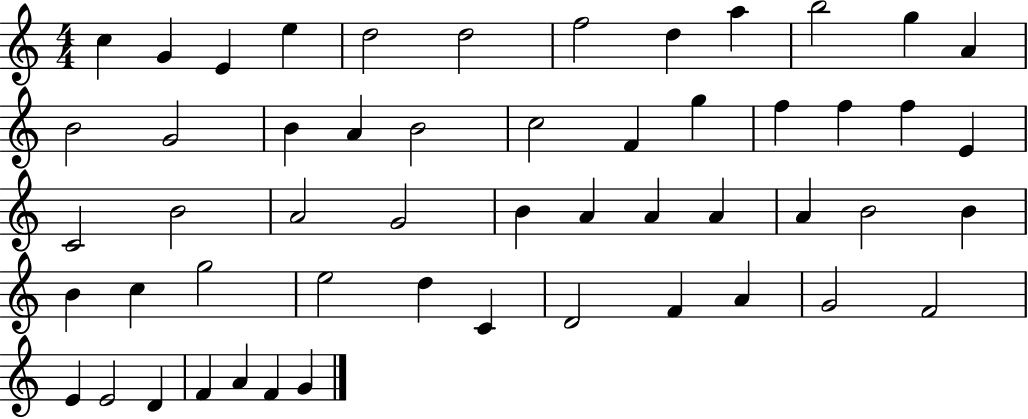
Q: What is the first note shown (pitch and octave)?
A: C5